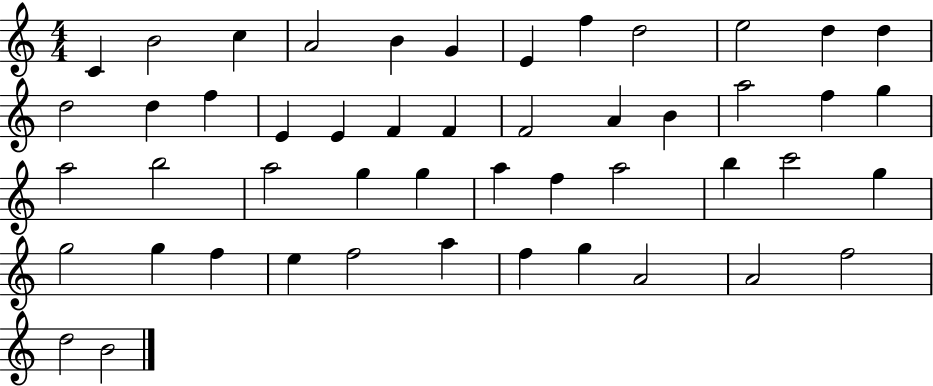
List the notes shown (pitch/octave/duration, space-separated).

C4/q B4/h C5/q A4/h B4/q G4/q E4/q F5/q D5/h E5/h D5/q D5/q D5/h D5/q F5/q E4/q E4/q F4/q F4/q F4/h A4/q B4/q A5/h F5/q G5/q A5/h B5/h A5/h G5/q G5/q A5/q F5/q A5/h B5/q C6/h G5/q G5/h G5/q F5/q E5/q F5/h A5/q F5/q G5/q A4/h A4/h F5/h D5/h B4/h